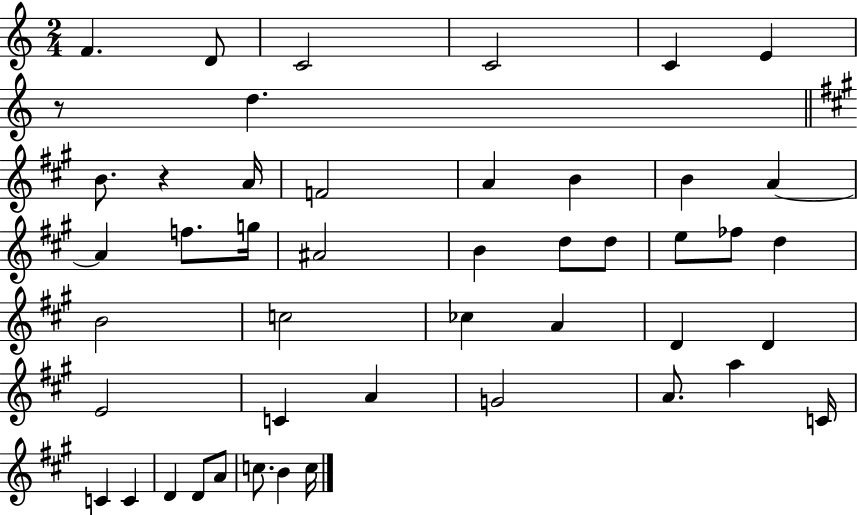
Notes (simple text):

F4/q. D4/e C4/h C4/h C4/q E4/q R/e D5/q. B4/e. R/q A4/s F4/h A4/q B4/q B4/q A4/q A4/q F5/e. G5/s A#4/h B4/q D5/e D5/e E5/e Fb5/e D5/q B4/h C5/h Cb5/q A4/q D4/q D4/q E4/h C4/q A4/q G4/h A4/e. A5/q C4/s C4/q C4/q D4/q D4/e A4/e C5/e. B4/q C5/s